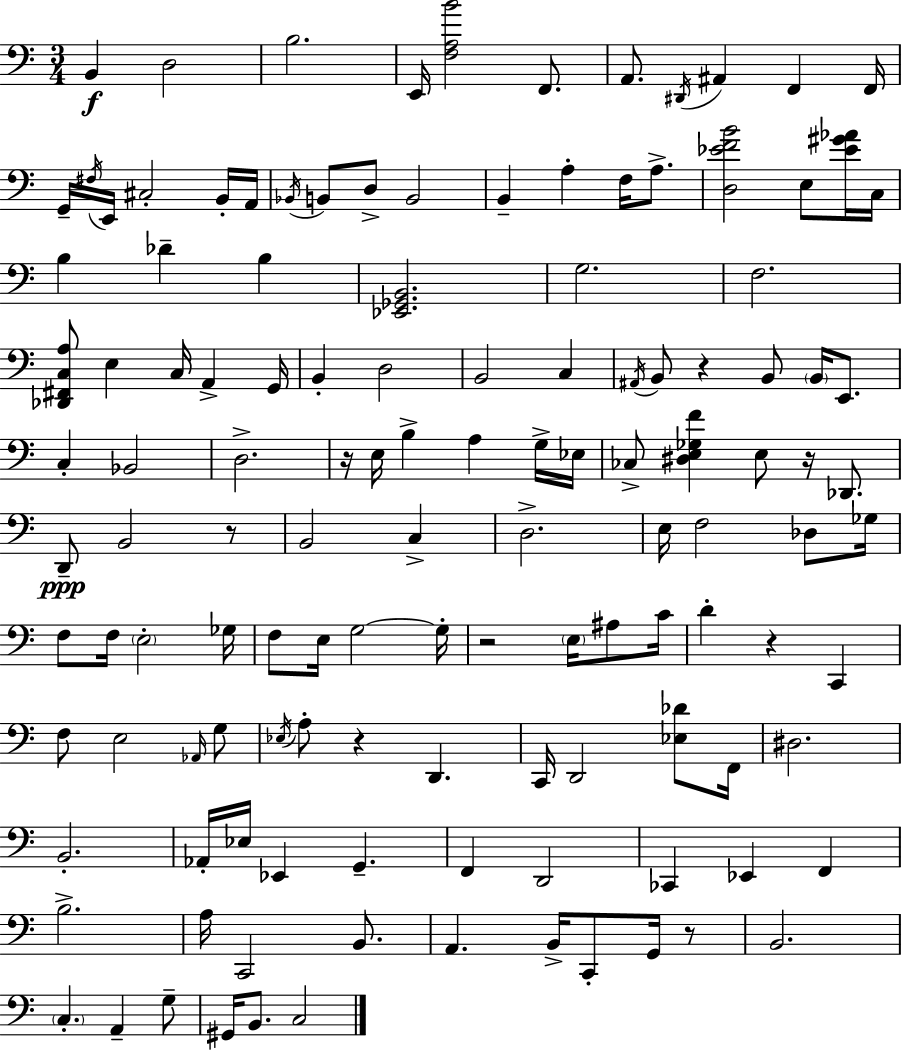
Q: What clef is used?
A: bass